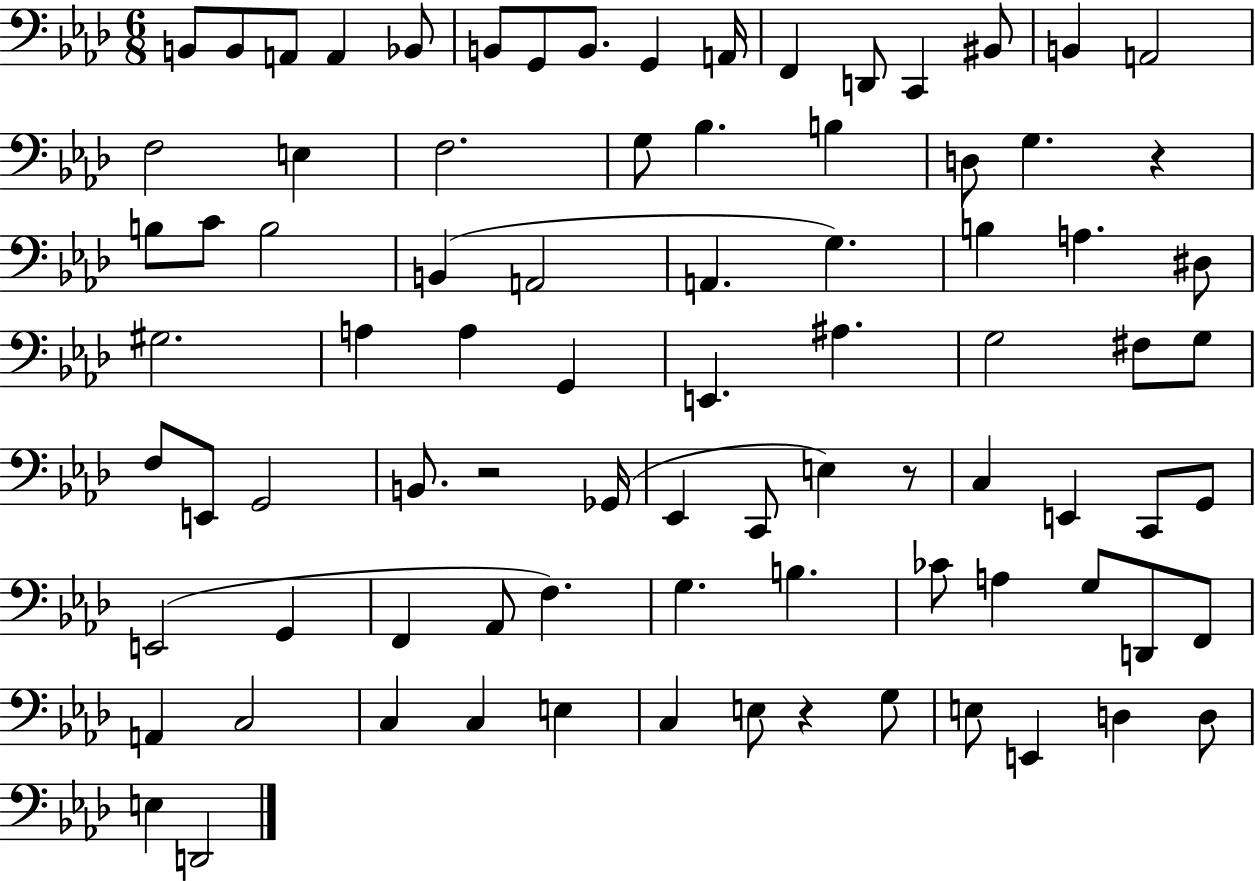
{
  \clef bass
  \numericTimeSignature
  \time 6/8
  \key aes \major
  b,8 b,8 a,8 a,4 bes,8 | b,8 g,8 b,8. g,4 a,16 | f,4 d,8 c,4 bis,8 | b,4 a,2 | \break f2 e4 | f2. | g8 bes4. b4 | d8 g4. r4 | \break b8 c'8 b2 | b,4( a,2 | a,4. g4.) | b4 a4. dis8 | \break gis2. | a4 a4 g,4 | e,4. ais4. | g2 fis8 g8 | \break f8 e,8 g,2 | b,8. r2 ges,16( | ees,4 c,8 e4) r8 | c4 e,4 c,8 g,8 | \break e,2( g,4 | f,4 aes,8 f4.) | g4. b4. | ces'8 a4 g8 d,8 f,8 | \break a,4 c2 | c4 c4 e4 | c4 e8 r4 g8 | e8 e,4 d4 d8 | \break e4 d,2 | \bar "|."
}